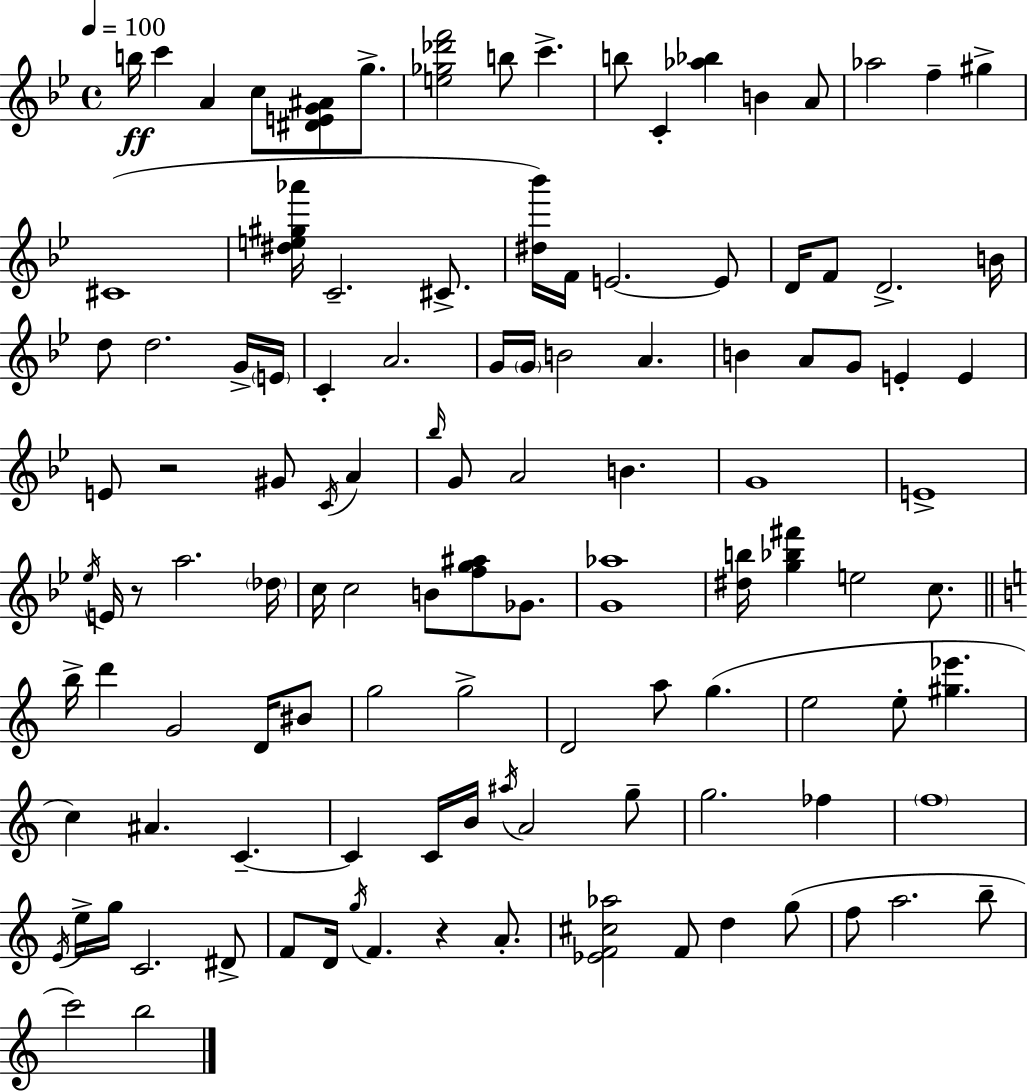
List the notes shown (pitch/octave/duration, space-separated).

B5/s C6/q A4/q C5/e [D#4,E4,G4,A#4]/e G5/e. [E5,Gb5,Db6,F6]/h B5/e C6/q. B5/e C4/q [Ab5,Bb5]/q B4/q A4/e Ab5/h F5/q G#5/q C#4/w [D#5,E5,G#5,Ab6]/s C4/h. C#4/e. [D#5,Bb6]/s F4/s E4/h. E4/e D4/s F4/e D4/h. B4/s D5/e D5/h. G4/s E4/s C4/q A4/h. G4/s G4/s B4/h A4/q. B4/q A4/e G4/e E4/q E4/q E4/e R/h G#4/e {C4/s} A4/q {Bb5/s} G4/e A4/h B4/q. G4/w E4/w {Eb5/s} E4/s R/e A5/h. Db5/s C5/s C5/h B4/e [F5,G5,A#5]/e Gb4/e. [G4,Ab5]/w [D#5,B5]/s [G5,Bb5,F#6]/q E5/h C5/e. B5/s D6/q G4/h D4/s B#4/e G5/h G5/h D4/h A5/e G5/q. E5/h E5/e [G#5,Eb6]/q. C5/q A#4/q. C4/q. C4/q C4/s B4/s {A#5/s} A4/h G5/e G5/h. Fb5/q F5/w {E4/s} E5/s G5/s C4/h. D#4/e F4/e D4/s {G5/s} F4/q. R/q A4/e. [Eb4,F4,C#5,Ab5]/h F4/e D5/q G5/e F5/e A5/h. B5/e C6/h B5/h